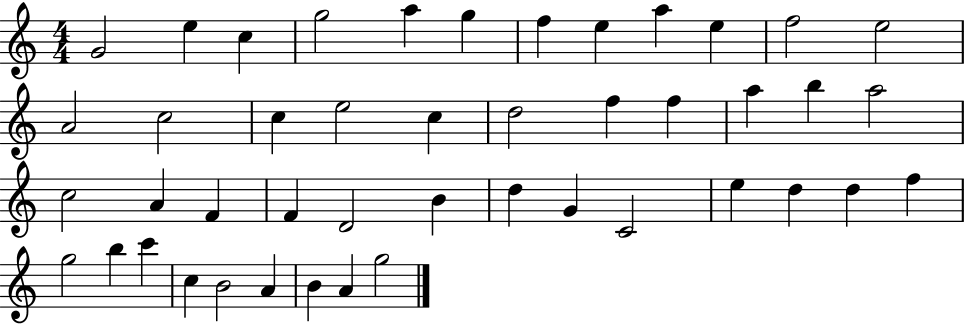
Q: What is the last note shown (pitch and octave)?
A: G5